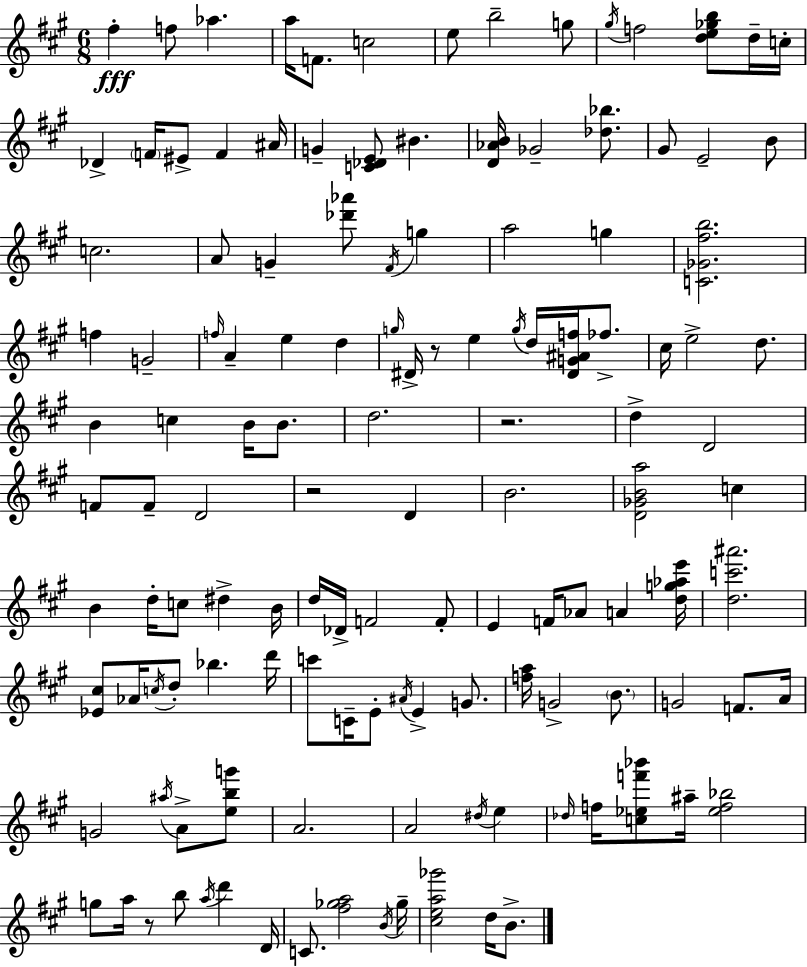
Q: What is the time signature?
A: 6/8